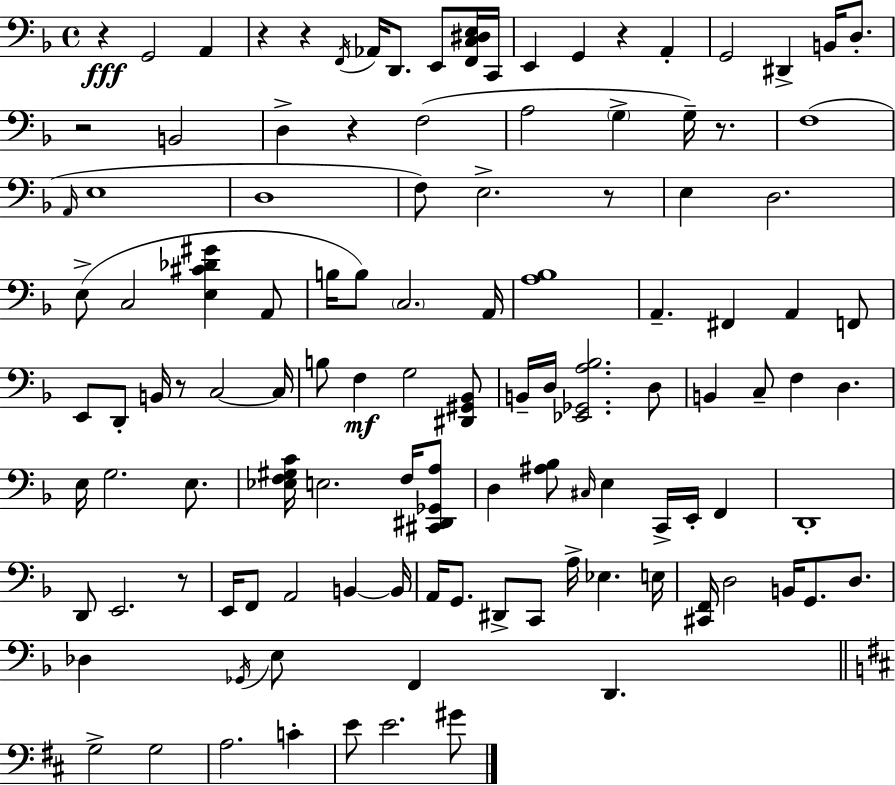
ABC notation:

X:1
T:
M:C
L:1/8
K:Dm clef=bass
!fff!z2 G,,4 A,,2 | z2 z2 {/F,,/2} _A,,/2 D,,3/2 E,, [F,,C,^D,E,]/2 C,,/2 | E,,2 G,,2 z2 .A,,2 | G,,4 !accent!^D,,2 =B,,/2 .=D,3/2 |
z4 =B,,4 | !accent!D,2 z2 (F,4 | A,4 !accent!G,2 !tenuto!G,/2) z3/2 | (F,8 |
{A,,/2} E,8 | D,8 | F,) !accent!E,6 z | E,2 D,6 |
(!accent!E, C,4 [E,^C_D^G]2 A,, | =B,/2 =B,) C,6 A,,/2 | [A,B,]8 | !tenuto!A,,3 ^F,,2 A,,2 =F,, |
E,, .D,, =B,,/2 z C,4- C,/2 | =B, !mf!F,2 G,4 [^D,,^G,,_B,,] | !tenuto!=B,,/2 D,/2 [_E,,_G,,A,_B,]6 D, | =B,,2 !tenuto!C, F,2 D,3 |
E,/2 G,6 E,3/2 | [_E,F,^G,C]/2 =E,6 F,/2 [^C,,^D,,_G,,A,] | D,2 [^A,B,] {^C,/2} E,2 !accent!=C,,/2 .E,,/2 F,,2 | .D,,8 |
D,, E,,6 z | E,,/2 F,, A,,4 =B,,2- =B,,/2 | A,,/2 G,,3/2 !accent!^D,, C,, !accent!A,/2 _E,3 =E,/2 | [^C,,F,,]/2 D,4 =B,,/2 G,,3/2 D,3/2 |
_D,2 {/_G,,/2} E, F,,2 =D,,3 ||
K:Bm clef=bass
!accent!G,4 G,4 | A,6 .=C2 | E E6 ^G |]